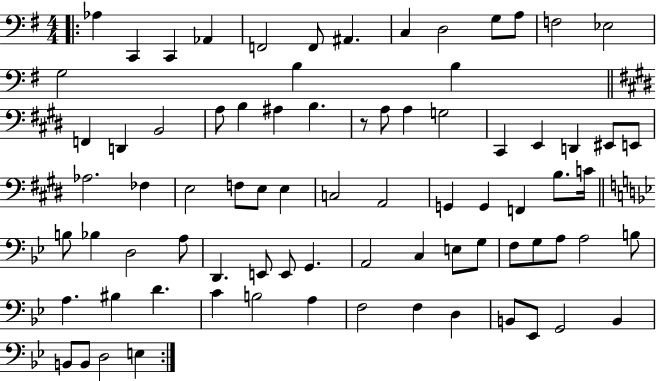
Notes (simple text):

Ab3/q C2/q C2/q Ab2/q F2/h F2/e A#2/q. C3/q D3/h G3/e A3/e F3/h Eb3/h G3/h B3/q B3/q F2/q D2/q B2/h A3/e B3/q A#3/q B3/q. R/e A3/e A3/q G3/h C#2/q E2/q D2/q E#2/e E2/e Ab3/h. Fb3/q E3/h F3/e E3/e E3/q C3/h A2/h G2/q G2/q F2/q B3/e. C4/s B3/e Bb3/q D3/h A3/e D2/q. E2/e E2/e G2/q. A2/h C3/q E3/e G3/e F3/e G3/e A3/e A3/h B3/e A3/q. B#3/q D4/q. C4/q B3/h A3/q F3/h F3/q D3/q B2/e Eb2/e G2/h B2/q B2/e B2/e D3/h E3/q